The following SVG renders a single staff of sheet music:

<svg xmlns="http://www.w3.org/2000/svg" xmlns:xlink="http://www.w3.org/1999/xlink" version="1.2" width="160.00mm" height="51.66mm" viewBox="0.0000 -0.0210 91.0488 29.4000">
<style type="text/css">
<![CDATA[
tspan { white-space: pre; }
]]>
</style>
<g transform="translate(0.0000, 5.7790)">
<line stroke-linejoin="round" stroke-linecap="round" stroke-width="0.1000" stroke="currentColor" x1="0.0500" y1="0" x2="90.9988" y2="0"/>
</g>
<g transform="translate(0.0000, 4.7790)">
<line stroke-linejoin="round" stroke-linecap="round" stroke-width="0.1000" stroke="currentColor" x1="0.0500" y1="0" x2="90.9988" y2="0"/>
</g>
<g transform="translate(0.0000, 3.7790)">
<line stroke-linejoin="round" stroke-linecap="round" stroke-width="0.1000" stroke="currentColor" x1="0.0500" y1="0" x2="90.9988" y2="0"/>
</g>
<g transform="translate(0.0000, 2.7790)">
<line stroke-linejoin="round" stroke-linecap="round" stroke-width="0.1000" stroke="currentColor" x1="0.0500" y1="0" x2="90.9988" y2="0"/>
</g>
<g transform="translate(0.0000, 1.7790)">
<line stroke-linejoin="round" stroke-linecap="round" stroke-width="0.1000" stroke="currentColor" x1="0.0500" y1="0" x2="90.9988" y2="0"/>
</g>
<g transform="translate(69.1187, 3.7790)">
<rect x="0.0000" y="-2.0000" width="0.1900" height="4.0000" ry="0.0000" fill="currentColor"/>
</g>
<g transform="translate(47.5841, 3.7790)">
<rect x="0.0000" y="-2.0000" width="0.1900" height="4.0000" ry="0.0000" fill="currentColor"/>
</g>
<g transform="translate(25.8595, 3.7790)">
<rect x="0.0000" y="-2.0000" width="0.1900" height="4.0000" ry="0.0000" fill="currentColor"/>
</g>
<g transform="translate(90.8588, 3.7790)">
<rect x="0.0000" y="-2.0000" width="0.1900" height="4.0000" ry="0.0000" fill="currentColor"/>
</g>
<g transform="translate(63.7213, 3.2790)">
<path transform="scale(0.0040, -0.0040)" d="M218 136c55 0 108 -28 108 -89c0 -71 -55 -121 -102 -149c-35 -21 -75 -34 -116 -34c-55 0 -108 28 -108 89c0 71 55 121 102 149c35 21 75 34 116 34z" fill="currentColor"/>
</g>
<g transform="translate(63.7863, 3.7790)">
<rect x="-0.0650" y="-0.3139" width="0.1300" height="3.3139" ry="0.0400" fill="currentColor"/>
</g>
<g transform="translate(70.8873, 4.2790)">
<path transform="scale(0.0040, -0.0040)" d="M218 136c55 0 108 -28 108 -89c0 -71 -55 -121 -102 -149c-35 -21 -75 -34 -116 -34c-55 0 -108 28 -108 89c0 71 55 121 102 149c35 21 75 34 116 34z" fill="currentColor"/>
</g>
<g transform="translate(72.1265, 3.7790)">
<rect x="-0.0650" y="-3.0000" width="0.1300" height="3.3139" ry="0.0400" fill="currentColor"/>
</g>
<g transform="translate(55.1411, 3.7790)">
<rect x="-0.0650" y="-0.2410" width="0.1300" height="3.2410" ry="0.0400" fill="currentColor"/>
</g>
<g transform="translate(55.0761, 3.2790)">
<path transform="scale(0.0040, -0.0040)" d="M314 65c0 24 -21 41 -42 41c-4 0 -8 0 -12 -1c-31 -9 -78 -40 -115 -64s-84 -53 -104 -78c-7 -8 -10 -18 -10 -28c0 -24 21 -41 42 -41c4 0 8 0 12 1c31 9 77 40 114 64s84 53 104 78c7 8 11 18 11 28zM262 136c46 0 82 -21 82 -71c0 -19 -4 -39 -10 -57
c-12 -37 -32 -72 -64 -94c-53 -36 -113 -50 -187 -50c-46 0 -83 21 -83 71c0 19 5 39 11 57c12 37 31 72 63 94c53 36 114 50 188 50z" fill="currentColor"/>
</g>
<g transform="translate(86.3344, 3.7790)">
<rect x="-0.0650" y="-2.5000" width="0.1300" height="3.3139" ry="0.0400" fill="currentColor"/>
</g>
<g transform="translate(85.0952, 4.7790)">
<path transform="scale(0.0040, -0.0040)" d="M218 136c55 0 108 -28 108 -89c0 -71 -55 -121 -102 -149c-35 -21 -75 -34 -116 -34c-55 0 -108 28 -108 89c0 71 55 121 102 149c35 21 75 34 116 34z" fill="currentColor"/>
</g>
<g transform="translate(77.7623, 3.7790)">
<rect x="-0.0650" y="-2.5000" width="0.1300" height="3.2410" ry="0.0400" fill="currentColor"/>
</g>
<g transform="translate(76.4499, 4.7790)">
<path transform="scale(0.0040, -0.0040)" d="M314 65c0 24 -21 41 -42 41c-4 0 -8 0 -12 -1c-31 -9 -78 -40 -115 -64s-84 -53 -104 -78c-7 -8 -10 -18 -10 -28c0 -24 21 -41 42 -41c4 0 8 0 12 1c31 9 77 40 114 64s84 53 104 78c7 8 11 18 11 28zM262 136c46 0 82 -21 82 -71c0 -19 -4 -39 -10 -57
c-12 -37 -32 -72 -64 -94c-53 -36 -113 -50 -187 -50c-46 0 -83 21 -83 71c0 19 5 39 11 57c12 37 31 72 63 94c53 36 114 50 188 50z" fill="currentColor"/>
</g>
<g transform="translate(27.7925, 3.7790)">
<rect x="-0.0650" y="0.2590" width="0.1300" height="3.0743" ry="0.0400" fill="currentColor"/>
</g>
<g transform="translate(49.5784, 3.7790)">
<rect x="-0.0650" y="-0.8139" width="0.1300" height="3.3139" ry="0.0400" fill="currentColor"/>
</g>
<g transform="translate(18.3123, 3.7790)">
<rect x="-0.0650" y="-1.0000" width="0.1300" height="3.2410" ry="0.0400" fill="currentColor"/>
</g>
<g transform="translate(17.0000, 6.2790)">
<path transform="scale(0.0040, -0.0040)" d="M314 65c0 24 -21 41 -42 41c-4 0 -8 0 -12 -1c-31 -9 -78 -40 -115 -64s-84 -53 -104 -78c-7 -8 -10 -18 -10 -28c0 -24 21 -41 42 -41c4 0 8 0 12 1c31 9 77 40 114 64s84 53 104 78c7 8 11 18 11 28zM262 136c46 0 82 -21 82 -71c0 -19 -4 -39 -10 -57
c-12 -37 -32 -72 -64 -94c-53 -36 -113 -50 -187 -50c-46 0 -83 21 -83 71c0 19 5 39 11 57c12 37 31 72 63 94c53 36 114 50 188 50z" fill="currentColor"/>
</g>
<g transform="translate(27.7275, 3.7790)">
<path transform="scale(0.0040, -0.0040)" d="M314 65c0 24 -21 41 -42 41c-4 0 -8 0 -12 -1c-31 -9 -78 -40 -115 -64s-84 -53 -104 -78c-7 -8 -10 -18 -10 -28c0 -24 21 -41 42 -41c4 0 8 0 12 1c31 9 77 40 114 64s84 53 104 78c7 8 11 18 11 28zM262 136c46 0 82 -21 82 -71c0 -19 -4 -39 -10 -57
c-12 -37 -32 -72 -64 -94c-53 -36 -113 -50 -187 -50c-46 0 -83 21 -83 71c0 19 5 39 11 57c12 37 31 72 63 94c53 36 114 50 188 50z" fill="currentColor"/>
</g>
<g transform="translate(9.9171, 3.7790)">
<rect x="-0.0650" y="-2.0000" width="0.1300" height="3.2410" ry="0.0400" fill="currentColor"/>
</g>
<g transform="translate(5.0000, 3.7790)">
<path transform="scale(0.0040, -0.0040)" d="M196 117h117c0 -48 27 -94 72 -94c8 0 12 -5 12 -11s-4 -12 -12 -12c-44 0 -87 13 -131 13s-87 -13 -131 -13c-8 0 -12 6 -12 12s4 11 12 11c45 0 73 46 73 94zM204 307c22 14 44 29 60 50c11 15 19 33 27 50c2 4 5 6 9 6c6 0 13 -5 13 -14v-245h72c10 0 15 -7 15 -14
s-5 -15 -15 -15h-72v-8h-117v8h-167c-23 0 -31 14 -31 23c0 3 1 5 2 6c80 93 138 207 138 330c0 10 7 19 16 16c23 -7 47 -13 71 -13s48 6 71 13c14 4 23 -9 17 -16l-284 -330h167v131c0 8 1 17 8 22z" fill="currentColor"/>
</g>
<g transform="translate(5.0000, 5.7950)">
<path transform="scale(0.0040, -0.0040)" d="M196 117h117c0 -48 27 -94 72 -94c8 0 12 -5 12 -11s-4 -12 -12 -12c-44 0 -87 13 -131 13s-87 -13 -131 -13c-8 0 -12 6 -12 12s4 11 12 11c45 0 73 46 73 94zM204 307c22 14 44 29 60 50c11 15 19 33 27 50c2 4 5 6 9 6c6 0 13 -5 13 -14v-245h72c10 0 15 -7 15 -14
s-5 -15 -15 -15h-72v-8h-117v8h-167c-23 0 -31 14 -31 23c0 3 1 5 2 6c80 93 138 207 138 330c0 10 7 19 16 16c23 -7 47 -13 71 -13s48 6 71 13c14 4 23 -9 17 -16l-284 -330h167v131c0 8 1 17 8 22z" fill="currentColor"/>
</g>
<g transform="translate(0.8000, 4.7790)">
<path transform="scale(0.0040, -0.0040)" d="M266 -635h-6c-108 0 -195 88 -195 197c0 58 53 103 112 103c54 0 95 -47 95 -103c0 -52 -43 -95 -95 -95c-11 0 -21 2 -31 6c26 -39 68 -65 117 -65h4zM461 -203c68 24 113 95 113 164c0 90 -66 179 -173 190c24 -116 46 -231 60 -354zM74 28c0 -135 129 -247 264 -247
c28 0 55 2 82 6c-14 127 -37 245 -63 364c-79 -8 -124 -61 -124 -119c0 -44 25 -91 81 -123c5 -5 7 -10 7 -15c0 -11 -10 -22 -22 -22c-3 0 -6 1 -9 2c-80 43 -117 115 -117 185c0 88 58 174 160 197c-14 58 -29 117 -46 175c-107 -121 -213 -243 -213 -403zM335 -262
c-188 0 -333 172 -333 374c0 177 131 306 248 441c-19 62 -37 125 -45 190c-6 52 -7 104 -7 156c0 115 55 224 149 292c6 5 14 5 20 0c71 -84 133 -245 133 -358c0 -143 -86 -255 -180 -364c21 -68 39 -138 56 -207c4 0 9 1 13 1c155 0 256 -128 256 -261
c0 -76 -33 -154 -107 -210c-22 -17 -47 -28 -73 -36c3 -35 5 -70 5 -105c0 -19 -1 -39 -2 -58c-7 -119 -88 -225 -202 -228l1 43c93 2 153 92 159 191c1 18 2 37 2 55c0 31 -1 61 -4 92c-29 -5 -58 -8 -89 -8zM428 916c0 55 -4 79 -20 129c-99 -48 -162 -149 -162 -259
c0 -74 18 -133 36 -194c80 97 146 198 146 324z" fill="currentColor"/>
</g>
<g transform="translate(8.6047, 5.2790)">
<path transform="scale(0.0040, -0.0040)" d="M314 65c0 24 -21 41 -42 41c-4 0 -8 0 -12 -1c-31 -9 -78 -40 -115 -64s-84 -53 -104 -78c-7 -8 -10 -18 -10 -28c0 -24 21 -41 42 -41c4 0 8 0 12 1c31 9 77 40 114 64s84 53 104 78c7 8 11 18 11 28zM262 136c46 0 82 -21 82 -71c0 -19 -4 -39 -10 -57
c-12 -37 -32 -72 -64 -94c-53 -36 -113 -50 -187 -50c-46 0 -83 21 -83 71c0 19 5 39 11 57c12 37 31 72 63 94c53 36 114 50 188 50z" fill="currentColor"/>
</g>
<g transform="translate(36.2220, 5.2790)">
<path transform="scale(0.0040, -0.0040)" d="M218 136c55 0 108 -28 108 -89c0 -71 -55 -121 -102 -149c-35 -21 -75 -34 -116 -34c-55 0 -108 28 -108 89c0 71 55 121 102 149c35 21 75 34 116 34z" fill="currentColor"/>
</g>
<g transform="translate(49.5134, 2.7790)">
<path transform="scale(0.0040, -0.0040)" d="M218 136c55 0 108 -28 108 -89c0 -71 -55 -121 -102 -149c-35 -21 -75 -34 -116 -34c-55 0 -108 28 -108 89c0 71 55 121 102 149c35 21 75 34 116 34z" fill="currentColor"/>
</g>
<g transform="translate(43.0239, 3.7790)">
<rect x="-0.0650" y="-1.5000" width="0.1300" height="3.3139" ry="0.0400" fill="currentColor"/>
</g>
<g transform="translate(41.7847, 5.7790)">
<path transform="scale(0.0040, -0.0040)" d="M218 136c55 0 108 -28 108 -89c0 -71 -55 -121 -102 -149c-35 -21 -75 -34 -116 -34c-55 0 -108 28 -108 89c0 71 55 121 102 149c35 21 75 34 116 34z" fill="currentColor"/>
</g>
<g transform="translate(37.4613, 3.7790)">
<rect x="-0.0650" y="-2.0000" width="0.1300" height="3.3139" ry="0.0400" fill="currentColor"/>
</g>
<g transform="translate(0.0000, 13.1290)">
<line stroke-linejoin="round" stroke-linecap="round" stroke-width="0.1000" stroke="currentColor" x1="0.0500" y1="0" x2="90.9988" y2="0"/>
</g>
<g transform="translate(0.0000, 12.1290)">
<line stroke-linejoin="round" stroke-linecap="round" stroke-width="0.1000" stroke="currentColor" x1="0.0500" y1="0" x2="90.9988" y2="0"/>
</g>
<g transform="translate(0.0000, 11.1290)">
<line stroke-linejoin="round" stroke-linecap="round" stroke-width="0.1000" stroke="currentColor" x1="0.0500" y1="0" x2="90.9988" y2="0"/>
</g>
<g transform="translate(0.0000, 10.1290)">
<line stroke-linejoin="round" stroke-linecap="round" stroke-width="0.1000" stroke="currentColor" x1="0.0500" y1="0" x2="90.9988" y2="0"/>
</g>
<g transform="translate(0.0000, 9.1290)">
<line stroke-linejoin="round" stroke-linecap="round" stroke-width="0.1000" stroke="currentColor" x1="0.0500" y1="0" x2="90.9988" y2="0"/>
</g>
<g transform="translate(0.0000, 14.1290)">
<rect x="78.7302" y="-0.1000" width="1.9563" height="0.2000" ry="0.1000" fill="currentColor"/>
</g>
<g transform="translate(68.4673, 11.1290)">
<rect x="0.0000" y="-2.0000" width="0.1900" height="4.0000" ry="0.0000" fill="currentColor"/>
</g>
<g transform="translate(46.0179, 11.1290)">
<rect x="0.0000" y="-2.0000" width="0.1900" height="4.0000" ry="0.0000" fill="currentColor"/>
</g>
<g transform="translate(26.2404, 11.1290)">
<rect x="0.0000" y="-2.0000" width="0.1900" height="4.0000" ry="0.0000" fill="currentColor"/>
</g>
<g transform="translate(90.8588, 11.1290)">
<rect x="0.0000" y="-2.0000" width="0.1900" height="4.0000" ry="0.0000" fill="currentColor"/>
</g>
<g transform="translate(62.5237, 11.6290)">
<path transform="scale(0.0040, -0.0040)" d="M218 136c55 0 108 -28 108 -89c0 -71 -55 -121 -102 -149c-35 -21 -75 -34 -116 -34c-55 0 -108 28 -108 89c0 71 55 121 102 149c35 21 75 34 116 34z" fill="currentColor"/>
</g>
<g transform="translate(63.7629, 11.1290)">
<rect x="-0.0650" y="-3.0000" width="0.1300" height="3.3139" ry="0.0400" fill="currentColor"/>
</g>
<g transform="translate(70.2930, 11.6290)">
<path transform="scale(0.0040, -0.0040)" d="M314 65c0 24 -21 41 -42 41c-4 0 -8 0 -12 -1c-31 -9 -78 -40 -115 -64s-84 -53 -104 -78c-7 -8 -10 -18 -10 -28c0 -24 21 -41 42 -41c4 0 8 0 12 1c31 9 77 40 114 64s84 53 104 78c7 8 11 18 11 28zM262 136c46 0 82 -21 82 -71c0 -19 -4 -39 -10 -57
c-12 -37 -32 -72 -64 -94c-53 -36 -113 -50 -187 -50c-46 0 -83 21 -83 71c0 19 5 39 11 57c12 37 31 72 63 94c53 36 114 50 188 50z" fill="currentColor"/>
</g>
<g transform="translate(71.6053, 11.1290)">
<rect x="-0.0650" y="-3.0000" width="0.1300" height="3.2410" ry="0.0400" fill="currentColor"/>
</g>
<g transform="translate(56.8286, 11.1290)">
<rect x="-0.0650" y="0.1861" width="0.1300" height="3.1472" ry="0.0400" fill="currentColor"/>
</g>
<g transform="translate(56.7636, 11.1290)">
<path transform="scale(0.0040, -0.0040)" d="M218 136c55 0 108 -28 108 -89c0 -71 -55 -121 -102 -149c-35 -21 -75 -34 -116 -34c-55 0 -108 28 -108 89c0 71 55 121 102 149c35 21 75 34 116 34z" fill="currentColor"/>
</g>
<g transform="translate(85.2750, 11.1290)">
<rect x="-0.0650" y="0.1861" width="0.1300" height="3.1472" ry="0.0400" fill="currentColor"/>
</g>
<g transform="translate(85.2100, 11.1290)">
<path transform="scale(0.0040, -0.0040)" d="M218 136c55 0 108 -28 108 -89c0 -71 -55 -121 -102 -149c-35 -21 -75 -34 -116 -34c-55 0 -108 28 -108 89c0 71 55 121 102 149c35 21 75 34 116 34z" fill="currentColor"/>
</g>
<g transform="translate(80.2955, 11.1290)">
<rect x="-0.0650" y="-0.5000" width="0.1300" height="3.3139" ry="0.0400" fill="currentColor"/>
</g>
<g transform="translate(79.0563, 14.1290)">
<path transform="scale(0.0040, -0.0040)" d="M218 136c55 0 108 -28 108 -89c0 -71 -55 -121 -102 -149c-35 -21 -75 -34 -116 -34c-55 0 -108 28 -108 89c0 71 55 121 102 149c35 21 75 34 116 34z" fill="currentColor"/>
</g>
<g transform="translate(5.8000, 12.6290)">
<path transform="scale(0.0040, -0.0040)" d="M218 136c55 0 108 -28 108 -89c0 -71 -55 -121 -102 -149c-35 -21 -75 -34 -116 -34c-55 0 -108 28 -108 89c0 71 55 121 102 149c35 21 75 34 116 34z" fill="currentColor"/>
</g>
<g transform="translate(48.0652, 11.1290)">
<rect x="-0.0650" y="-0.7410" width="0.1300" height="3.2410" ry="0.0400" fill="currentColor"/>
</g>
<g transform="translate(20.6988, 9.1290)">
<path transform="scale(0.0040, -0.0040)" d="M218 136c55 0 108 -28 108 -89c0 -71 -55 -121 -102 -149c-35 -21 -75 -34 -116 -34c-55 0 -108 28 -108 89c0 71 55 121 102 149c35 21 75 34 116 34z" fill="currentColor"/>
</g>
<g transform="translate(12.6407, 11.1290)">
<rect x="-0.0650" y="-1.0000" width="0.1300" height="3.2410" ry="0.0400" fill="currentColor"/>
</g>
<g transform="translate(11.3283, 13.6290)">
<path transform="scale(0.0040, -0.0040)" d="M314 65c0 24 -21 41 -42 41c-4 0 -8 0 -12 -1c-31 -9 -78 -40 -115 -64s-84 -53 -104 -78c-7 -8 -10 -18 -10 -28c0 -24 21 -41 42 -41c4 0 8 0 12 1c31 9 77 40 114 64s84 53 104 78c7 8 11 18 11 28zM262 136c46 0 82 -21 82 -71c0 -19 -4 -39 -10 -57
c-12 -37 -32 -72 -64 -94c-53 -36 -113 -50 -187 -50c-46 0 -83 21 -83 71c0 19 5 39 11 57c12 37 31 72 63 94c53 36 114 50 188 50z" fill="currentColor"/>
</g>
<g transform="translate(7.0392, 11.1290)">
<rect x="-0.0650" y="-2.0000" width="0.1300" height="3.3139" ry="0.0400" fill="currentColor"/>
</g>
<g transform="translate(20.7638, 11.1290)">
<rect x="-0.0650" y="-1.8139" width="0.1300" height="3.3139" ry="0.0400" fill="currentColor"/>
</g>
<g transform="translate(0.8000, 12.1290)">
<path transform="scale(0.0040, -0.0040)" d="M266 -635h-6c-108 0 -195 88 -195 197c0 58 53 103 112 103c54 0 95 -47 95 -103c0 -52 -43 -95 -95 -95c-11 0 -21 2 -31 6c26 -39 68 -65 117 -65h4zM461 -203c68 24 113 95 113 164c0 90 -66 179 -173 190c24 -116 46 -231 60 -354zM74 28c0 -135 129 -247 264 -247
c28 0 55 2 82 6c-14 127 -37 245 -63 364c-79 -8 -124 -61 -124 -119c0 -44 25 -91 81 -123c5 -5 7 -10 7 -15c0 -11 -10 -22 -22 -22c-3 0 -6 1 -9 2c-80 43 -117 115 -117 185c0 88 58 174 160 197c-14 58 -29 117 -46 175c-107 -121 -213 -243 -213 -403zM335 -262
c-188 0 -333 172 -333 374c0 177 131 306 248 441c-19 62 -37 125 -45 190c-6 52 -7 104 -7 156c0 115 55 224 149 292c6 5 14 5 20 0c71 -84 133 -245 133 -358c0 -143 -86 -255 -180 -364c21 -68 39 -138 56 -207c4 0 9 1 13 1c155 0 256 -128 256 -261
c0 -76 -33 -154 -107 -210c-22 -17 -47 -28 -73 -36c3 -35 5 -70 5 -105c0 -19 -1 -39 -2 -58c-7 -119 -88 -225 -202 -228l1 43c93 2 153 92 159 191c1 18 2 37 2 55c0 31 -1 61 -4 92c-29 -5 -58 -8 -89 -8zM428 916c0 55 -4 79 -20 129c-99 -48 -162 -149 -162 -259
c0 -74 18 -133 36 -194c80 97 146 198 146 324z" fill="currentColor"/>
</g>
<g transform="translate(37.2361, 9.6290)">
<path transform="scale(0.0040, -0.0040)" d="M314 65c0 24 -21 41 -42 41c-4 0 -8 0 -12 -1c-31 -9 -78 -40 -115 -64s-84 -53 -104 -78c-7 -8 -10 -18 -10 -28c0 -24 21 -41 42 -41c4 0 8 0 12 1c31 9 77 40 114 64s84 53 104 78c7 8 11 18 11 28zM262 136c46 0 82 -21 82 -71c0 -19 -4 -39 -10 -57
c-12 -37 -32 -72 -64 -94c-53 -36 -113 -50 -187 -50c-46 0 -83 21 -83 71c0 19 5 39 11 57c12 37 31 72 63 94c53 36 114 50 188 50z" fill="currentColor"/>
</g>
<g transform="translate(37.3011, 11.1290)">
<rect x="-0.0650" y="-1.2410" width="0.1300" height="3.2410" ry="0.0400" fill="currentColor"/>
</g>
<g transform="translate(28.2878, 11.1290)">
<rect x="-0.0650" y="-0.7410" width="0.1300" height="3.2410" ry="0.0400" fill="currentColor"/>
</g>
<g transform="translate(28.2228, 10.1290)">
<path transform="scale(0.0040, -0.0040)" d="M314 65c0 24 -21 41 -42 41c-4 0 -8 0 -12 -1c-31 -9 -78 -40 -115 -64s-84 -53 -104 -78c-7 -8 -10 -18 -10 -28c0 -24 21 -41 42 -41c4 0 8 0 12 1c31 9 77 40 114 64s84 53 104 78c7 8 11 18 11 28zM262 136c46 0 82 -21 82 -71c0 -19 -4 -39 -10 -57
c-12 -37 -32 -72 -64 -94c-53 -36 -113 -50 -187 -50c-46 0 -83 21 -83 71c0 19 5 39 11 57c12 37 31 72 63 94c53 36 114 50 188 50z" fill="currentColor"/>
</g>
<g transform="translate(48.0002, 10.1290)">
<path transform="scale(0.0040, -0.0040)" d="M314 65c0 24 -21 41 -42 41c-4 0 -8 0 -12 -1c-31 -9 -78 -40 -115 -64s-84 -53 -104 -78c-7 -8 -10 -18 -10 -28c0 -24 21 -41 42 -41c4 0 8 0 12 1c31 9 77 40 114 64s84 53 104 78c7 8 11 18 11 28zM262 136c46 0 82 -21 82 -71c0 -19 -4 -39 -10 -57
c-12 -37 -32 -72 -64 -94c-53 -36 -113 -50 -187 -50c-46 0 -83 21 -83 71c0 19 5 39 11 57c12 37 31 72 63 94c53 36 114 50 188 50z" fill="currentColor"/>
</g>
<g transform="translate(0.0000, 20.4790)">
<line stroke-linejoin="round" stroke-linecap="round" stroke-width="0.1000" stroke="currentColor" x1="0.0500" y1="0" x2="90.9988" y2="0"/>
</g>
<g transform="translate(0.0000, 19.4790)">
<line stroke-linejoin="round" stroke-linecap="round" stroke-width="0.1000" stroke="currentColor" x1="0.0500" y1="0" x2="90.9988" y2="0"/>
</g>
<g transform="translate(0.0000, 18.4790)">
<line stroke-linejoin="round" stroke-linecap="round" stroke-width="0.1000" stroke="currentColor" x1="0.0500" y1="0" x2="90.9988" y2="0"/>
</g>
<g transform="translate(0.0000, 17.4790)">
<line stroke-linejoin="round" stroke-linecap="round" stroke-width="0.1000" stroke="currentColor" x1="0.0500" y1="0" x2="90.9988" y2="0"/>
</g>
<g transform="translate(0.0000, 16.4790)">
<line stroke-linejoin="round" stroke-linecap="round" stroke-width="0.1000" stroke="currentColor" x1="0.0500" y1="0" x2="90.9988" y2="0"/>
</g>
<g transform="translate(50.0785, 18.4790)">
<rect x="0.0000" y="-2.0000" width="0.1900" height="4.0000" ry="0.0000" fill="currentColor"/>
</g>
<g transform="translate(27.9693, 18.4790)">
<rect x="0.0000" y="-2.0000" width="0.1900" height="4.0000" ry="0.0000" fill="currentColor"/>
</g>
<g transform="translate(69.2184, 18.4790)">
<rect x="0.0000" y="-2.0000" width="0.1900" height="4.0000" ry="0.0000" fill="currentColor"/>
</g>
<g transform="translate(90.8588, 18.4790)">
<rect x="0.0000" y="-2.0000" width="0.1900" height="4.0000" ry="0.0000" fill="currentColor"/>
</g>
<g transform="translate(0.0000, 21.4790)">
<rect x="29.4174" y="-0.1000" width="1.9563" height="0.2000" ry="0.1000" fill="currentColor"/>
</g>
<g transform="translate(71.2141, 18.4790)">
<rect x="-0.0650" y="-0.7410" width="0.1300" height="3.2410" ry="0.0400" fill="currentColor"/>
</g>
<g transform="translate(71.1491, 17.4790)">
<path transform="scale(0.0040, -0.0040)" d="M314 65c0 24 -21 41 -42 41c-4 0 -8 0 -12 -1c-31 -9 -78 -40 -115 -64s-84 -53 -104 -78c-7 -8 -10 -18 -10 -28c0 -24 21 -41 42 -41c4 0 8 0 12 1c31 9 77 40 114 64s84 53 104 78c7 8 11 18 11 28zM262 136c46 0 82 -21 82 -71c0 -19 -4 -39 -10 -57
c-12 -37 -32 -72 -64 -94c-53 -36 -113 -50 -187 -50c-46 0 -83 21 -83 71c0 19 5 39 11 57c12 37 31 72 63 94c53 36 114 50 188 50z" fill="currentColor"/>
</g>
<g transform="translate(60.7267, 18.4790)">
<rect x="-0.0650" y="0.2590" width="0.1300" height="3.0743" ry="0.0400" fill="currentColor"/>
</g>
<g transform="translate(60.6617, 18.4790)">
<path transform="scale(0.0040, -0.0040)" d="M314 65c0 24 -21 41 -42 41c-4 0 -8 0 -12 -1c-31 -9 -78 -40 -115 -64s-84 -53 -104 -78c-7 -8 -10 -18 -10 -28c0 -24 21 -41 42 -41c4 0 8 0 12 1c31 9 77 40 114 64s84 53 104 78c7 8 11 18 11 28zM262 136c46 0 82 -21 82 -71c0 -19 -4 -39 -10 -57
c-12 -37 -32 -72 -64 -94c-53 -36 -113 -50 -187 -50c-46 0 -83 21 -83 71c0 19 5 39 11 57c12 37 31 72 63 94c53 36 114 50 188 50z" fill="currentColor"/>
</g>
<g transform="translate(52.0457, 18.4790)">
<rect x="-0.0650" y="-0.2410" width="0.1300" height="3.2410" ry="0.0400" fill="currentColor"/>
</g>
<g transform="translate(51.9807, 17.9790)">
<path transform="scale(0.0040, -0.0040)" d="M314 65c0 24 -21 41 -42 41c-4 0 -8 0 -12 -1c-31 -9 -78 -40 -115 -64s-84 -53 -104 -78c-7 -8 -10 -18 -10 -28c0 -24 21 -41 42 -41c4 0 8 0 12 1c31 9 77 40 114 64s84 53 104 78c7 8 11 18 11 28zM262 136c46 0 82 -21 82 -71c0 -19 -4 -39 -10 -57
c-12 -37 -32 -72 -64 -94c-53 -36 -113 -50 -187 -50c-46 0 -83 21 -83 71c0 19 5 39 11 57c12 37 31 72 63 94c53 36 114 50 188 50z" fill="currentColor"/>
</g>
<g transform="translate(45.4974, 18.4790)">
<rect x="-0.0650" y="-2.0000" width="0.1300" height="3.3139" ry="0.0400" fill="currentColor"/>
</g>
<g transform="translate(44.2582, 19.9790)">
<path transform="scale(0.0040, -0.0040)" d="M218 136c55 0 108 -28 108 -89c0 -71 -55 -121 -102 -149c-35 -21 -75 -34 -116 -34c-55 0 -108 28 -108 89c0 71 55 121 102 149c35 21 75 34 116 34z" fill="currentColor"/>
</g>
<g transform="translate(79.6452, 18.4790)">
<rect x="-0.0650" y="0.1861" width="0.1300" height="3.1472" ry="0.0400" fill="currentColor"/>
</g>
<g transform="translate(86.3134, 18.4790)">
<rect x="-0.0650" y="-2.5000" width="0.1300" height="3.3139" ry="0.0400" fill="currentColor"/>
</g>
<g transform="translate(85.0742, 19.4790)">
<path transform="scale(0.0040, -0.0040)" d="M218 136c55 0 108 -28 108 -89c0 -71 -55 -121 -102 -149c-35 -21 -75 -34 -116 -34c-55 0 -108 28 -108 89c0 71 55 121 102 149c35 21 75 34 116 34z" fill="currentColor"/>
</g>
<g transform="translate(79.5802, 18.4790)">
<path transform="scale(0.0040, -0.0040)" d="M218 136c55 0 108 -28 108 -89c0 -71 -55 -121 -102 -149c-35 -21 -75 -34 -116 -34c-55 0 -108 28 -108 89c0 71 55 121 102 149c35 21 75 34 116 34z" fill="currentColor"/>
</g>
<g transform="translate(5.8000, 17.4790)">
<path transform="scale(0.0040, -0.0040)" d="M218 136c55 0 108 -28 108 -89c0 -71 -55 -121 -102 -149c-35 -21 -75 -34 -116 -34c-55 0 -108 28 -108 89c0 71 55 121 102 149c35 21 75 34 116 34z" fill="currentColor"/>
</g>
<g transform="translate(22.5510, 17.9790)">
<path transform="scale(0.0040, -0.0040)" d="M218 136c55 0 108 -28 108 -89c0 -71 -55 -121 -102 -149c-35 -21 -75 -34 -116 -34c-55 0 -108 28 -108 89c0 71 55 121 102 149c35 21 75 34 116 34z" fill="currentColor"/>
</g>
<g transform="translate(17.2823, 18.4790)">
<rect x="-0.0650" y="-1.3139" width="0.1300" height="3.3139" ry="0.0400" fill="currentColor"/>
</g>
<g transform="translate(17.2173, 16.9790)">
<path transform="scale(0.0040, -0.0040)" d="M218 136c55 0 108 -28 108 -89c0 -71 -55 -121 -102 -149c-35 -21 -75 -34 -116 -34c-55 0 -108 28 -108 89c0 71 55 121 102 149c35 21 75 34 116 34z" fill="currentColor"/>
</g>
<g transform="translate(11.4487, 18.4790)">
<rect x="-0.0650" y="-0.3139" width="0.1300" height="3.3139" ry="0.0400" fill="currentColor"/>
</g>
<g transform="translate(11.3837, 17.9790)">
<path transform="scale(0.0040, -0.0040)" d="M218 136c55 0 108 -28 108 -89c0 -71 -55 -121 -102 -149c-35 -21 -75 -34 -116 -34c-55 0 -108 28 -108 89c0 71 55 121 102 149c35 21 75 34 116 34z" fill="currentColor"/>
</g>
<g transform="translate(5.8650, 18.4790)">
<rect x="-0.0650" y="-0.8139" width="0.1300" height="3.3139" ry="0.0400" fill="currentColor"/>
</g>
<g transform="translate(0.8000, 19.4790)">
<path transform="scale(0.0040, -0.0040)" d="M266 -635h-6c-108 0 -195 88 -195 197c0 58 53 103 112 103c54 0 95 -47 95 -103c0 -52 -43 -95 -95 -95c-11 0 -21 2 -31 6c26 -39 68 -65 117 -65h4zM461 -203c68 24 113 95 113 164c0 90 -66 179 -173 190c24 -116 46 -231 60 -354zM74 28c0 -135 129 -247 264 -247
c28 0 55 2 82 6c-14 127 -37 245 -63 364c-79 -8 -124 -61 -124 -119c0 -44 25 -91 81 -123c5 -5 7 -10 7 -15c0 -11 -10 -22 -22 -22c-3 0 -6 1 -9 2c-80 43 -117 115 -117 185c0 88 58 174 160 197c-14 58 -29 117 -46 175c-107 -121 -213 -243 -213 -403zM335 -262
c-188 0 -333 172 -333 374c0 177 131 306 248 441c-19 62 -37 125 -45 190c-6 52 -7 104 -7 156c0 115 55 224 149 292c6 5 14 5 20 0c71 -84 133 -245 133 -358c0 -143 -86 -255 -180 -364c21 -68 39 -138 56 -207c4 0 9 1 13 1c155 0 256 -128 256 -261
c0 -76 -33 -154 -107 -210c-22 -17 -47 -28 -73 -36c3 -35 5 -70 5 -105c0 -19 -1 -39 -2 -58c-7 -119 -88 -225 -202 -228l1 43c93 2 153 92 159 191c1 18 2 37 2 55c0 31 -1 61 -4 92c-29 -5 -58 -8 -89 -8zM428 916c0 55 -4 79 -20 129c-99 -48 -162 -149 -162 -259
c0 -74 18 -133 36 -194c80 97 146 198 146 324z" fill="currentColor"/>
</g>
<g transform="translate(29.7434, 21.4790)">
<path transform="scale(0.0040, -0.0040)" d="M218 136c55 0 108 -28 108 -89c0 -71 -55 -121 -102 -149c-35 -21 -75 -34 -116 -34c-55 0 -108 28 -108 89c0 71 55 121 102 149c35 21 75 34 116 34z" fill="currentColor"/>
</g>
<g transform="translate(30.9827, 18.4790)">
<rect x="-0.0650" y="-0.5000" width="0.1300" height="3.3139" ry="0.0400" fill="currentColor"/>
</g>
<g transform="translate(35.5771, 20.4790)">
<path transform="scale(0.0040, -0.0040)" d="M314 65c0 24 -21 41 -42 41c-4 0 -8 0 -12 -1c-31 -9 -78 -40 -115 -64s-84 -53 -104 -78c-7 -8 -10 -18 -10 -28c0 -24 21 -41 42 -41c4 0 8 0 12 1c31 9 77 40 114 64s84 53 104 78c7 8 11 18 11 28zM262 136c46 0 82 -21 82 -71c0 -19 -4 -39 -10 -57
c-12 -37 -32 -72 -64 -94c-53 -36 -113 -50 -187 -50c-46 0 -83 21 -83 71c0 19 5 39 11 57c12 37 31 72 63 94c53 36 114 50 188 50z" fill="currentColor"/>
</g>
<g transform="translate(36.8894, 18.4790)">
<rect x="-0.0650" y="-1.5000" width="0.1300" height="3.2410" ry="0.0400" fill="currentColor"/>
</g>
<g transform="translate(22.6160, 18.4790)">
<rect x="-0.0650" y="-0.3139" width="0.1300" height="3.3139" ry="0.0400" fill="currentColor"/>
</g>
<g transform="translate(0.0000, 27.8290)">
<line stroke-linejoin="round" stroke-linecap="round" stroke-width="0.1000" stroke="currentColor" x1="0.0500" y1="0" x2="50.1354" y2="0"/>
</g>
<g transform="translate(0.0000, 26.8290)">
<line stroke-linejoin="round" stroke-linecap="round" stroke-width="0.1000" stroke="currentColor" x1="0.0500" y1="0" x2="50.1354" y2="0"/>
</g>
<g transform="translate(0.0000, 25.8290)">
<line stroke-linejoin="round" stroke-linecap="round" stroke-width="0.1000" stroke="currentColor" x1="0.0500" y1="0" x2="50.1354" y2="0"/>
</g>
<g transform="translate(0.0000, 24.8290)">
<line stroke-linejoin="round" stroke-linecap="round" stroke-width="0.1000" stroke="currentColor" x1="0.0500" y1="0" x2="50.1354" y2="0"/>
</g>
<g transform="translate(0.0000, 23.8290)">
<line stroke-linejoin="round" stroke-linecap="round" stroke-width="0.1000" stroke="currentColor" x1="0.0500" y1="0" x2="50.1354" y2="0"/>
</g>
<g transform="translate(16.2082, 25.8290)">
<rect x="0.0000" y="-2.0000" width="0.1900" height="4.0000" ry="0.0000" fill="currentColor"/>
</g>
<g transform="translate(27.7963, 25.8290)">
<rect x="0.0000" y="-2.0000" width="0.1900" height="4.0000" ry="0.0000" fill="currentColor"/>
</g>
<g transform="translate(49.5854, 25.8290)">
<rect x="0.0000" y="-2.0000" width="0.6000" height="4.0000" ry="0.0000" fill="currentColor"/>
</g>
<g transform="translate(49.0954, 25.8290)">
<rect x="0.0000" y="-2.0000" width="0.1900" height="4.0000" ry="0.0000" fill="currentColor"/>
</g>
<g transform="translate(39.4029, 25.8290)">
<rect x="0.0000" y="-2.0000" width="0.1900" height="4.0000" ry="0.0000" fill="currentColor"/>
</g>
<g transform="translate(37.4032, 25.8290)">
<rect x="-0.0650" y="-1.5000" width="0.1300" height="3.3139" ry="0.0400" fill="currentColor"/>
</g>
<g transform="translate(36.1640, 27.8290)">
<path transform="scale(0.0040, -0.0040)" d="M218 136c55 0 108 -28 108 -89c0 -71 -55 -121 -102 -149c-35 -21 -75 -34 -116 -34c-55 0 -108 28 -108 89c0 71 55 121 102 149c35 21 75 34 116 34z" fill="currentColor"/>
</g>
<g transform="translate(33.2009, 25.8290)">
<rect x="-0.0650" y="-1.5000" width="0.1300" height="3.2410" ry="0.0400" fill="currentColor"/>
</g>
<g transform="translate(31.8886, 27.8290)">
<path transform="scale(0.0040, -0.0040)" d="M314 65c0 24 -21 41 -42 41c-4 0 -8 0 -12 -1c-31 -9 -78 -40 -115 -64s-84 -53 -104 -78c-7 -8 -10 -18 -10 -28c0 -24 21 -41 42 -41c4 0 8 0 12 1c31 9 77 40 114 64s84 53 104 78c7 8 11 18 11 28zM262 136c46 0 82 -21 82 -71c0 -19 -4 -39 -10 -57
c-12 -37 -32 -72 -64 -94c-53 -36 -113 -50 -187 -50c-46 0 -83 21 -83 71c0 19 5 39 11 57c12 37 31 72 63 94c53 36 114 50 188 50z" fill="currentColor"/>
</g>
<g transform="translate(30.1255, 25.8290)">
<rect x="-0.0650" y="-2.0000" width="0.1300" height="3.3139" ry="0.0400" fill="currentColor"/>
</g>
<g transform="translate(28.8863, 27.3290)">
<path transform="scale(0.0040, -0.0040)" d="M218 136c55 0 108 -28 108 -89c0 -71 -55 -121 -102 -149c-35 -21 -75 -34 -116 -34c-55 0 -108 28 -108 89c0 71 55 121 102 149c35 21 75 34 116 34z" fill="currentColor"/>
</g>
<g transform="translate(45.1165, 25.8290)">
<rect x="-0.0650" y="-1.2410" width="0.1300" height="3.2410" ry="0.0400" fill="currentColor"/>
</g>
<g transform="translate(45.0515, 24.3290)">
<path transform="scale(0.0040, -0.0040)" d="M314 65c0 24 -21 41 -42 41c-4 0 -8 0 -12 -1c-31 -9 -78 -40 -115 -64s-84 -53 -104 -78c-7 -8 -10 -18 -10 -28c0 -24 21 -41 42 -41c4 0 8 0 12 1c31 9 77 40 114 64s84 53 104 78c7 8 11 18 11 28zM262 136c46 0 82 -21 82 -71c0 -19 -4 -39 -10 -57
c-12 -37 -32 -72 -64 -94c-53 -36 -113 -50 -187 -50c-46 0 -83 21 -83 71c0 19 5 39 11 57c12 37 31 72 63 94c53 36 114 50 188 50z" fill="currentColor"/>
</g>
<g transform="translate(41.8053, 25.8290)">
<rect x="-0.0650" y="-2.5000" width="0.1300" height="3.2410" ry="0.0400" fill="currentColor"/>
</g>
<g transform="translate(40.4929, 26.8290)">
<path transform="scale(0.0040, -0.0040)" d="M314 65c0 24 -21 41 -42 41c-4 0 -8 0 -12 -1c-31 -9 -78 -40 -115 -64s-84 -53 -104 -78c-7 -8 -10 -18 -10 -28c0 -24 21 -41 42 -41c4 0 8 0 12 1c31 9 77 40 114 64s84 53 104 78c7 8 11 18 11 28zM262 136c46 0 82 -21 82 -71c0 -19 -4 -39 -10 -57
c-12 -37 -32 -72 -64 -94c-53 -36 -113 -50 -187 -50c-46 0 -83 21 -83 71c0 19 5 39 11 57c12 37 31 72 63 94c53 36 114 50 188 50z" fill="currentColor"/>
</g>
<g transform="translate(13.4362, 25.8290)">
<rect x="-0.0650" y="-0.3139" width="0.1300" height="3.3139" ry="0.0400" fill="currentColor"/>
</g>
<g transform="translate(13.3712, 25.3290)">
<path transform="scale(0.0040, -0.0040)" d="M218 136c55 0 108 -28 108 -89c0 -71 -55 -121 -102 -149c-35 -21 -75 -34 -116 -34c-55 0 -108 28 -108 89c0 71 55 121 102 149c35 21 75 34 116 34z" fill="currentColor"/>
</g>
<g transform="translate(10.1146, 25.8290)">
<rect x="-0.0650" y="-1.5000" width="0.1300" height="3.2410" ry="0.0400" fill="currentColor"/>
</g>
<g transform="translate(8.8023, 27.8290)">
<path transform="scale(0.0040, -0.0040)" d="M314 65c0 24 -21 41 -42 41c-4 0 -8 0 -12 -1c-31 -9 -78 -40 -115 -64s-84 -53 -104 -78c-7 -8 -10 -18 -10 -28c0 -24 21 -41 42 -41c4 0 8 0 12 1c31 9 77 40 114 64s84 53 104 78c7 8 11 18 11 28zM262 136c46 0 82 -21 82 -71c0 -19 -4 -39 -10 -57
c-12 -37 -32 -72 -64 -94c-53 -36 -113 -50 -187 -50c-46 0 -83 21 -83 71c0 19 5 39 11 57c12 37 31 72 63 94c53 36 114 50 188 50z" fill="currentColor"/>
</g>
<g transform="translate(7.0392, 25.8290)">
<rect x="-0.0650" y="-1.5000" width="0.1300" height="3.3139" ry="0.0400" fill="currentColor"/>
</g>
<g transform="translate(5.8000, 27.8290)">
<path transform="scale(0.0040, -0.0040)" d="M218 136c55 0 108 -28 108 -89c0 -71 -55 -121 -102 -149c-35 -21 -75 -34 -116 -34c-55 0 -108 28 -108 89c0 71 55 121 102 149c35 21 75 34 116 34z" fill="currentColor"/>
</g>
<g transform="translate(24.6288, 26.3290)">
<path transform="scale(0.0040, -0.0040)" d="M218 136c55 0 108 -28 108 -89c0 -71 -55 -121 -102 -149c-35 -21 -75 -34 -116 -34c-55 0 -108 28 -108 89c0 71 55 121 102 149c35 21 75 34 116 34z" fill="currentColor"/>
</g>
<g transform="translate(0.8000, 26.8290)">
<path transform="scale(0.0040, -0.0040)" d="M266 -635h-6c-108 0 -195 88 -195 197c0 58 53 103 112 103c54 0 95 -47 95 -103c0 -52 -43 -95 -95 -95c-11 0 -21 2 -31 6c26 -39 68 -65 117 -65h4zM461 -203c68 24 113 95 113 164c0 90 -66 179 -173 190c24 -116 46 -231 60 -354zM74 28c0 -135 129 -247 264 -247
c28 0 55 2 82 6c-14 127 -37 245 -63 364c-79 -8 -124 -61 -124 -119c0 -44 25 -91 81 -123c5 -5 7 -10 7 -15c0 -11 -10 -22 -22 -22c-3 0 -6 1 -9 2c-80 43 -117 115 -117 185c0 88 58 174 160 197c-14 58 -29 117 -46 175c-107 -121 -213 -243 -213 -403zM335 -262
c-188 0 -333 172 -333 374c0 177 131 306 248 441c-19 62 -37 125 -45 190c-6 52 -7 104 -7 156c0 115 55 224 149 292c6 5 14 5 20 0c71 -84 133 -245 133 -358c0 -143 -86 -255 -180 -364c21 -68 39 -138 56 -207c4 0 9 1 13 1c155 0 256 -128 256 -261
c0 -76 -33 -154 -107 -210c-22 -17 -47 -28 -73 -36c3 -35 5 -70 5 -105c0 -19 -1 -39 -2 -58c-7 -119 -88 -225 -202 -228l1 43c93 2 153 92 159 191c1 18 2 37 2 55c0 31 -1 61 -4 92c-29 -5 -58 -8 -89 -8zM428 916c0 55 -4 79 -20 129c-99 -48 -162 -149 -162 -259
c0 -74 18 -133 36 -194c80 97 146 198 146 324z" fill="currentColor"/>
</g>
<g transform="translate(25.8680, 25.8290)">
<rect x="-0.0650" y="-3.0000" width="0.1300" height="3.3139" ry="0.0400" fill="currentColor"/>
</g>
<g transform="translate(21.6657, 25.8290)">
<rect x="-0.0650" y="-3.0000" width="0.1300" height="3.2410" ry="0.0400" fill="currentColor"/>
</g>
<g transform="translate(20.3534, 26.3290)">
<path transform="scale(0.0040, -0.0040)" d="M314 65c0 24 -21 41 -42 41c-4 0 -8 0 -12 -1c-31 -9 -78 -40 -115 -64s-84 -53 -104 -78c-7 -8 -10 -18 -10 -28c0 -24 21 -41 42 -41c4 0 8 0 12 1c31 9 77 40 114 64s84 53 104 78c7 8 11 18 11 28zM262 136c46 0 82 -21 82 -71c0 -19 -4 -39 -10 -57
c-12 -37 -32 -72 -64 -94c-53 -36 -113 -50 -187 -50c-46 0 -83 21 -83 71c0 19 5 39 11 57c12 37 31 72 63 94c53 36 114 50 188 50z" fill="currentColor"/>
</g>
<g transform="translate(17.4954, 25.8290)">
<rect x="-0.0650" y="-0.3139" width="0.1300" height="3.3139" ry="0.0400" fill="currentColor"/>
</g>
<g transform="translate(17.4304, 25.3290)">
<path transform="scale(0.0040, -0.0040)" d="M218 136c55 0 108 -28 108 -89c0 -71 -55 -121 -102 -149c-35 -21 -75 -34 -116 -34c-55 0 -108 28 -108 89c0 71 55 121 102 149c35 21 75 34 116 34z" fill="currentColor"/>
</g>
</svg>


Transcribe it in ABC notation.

X:1
T:
M:4/4
L:1/8
K:C
F4 D4 | B4 F2 E2 | d2 c4 c2 | A2 G4 G2 |
F2 D4 f2 | d4 e4 | d4 B2 A2 | A4 C2 B2 |
d2 c2 e2 c2 | C2 E4 F2 | c4 B4 | d4 B2 G2 |
E2 E4 c2 | c2 A4 A2 | F2 E4 E2 | G4 e4 |]